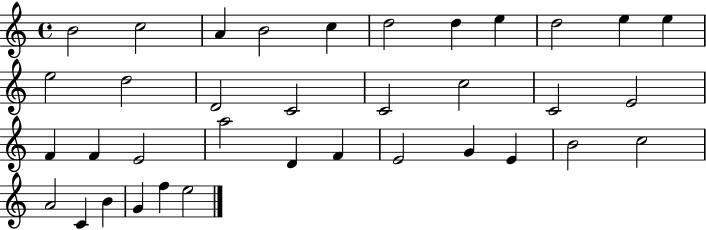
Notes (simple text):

B4/h C5/h A4/q B4/h C5/q D5/h D5/q E5/q D5/h E5/q E5/q E5/h D5/h D4/h C4/h C4/h C5/h C4/h E4/h F4/q F4/q E4/h A5/h D4/q F4/q E4/h G4/q E4/q B4/h C5/h A4/h C4/q B4/q G4/q F5/q E5/h